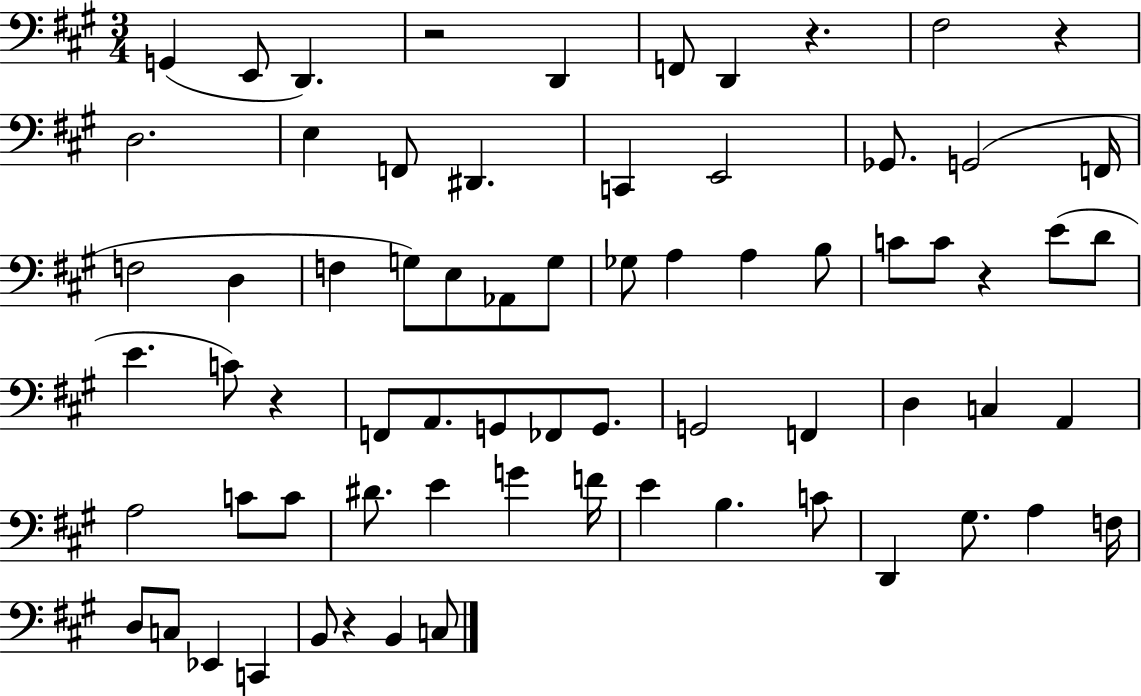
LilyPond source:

{
  \clef bass
  \numericTimeSignature
  \time 3/4
  \key a \major
  g,4( e,8 d,4.) | r2 d,4 | f,8 d,4 r4. | fis2 r4 | \break d2. | e4 f,8 dis,4. | c,4 e,2 | ges,8. g,2( f,16 | \break f2 d4 | f4 g8) e8 aes,8 g8 | ges8 a4 a4 b8 | c'8 c'8 r4 e'8( d'8 | \break e'4. c'8) r4 | f,8 a,8. g,8 fes,8 g,8. | g,2 f,4 | d4 c4 a,4 | \break a2 c'8 c'8 | dis'8. e'4 g'4 f'16 | e'4 b4. c'8 | d,4 gis8. a4 f16 | \break d8 c8 ees,4 c,4 | b,8 r4 b,4 c8 | \bar "|."
}